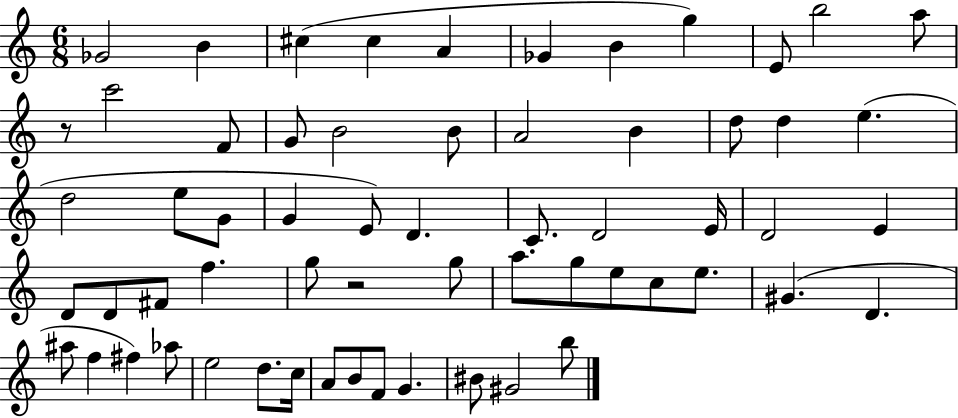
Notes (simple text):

Gb4/h B4/q C#5/q C#5/q A4/q Gb4/q B4/q G5/q E4/e B5/h A5/e R/e C6/h F4/e G4/e B4/h B4/e A4/h B4/q D5/e D5/q E5/q. D5/h E5/e G4/e G4/q E4/e D4/q. C4/e. D4/h E4/s D4/h E4/q D4/e D4/e F#4/e F5/q. G5/e R/h G5/e A5/e. G5/e E5/e C5/e E5/e. G#4/q. D4/q. A#5/e F5/q F#5/q Ab5/e E5/h D5/e. C5/s A4/e B4/e F4/e G4/q. B#4/e G#4/h B5/e